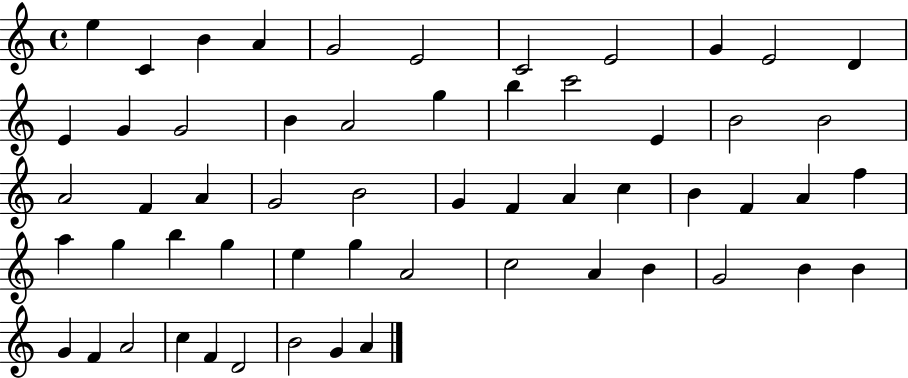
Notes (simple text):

E5/q C4/q B4/q A4/q G4/h E4/h C4/h E4/h G4/q E4/h D4/q E4/q G4/q G4/h B4/q A4/h G5/q B5/q C6/h E4/q B4/h B4/h A4/h F4/q A4/q G4/h B4/h G4/q F4/q A4/q C5/q B4/q F4/q A4/q F5/q A5/q G5/q B5/q G5/q E5/q G5/q A4/h C5/h A4/q B4/q G4/h B4/q B4/q G4/q F4/q A4/h C5/q F4/q D4/h B4/h G4/q A4/q